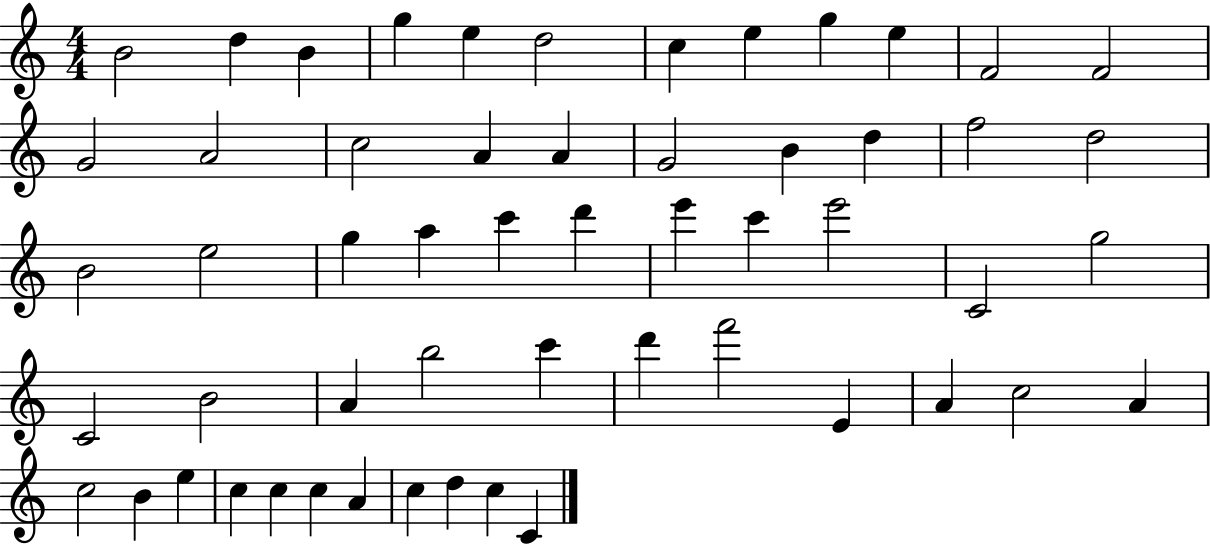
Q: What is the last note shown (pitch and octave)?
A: C4